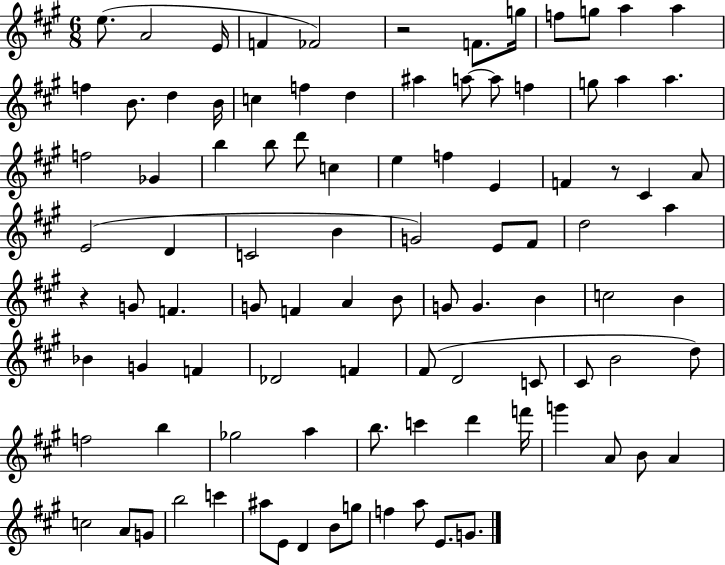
{
  \clef treble
  \numericTimeSignature
  \time 6/8
  \key a \major
  e''8.( a'2 e'16 | f'4 fes'2) | r2 f'8. g''16 | f''8 g''8 a''4 a''4 | \break f''4 b'8. d''4 b'16 | c''4 f''4 d''4 | ais''4 a''8~ a''8 f''4 | g''8 a''4 a''4. | \break f''2 ges'4 | b''4 b''8 d'''8 c''4 | e''4 f''4 e'4 | f'4 r8 cis'4 a'8 | \break e'2( d'4 | c'2 b'4 | g'2) e'8 fis'8 | d''2 a''4 | \break r4 g'8 f'4. | g'8 f'4 a'4 b'8 | g'8 g'4. b'4 | c''2 b'4 | \break bes'4 g'4 f'4 | des'2 f'4 | fis'8( d'2 c'8 | cis'8 b'2 d''8) | \break f''2 b''4 | ges''2 a''4 | b''8. c'''4 d'''4 f'''16 | g'''4 a'8 b'8 a'4 | \break c''2 a'8 g'8 | b''2 c'''4 | ais''8 e'8 d'4 b'8 g''8 | f''4 a''8 e'8. g'8. | \break \bar "|."
}